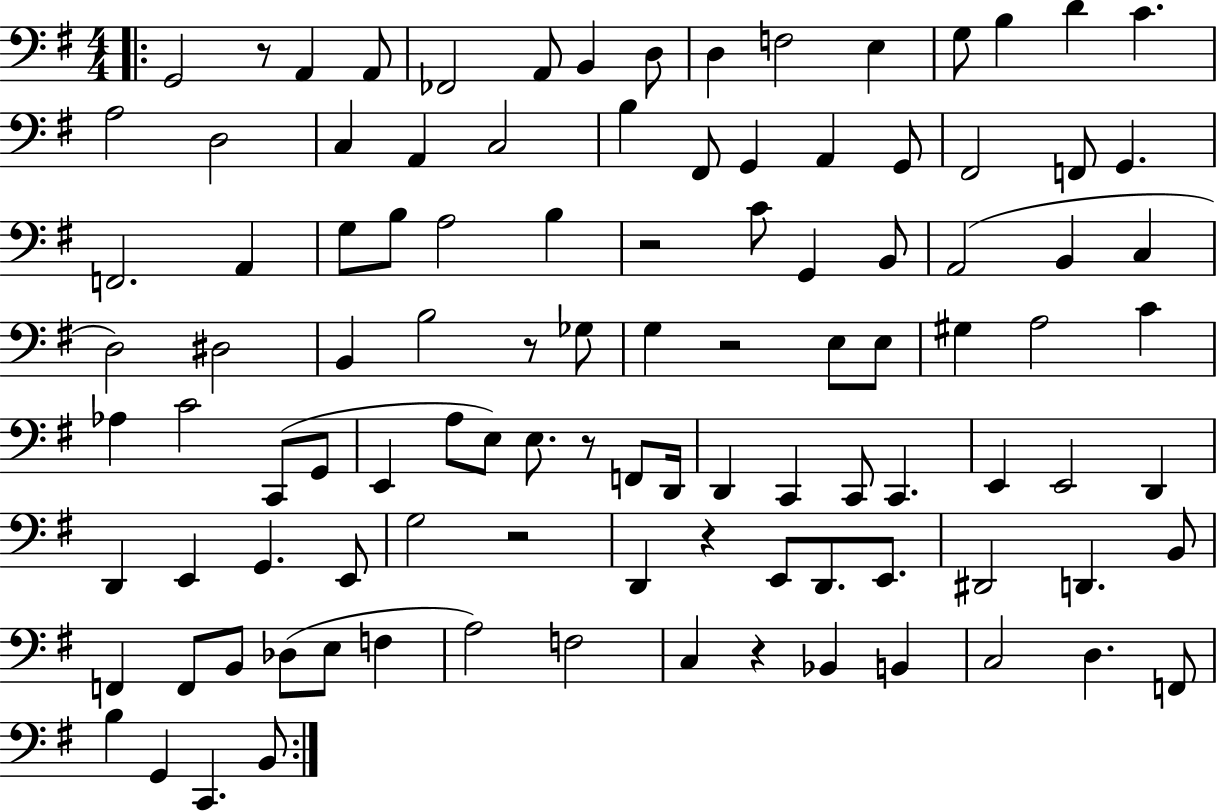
X:1
T:
M:4/4
L:1/8
K:G clef=bass
|: G,,4 z A,,2 A,, | _F,,4 A,, B,,2 D, | D,2 =F,4 E,2 | G, B,2 D2 C3 |
A,4 D,4 | C,2 A,,2 C,4 | B,2 F,, G,,2 A,,2 G,, | F,,4 =F,, G,,3 |
=F,,6 A,,2 | G, B, A,4 B,2 | z4 C G,,2 B,, | (A,,4 B,,2 C,2 |
D,4) ^D,4 | B,,2 B,4 z _G, | G,2 z4 E, E, | ^G,2 A,4 C2 |
_A,2 C4 (C,, G,, | E,,2 A, E,) E,3/2 z =F,, D,,/2 | D,,2 C,,2 C,, C,,3 | E,,2 E,,4 D,,2 |
D,,2 E,,2 G,,3 E,, | G,4 z4 | D,,2 z2 E,, D,,3/2 E,,3/2 | ^D,,4 =D,,3 B,, |
=F,,2 =F,, B,, (_D, E, =F,2 | A,4) =F,4 | C,2 z2 _B,,2 =B,,2 | C,4 D,3 =F,, |
B,2 G,,2 C,,3 B,, :|